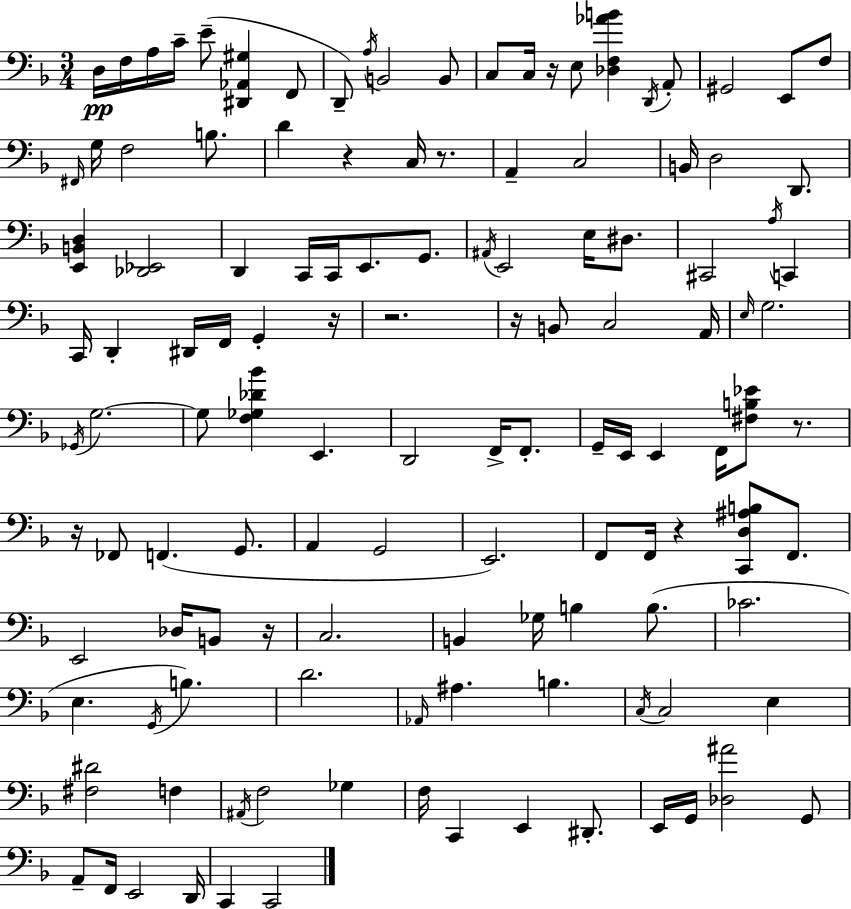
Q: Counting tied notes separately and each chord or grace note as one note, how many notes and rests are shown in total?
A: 126